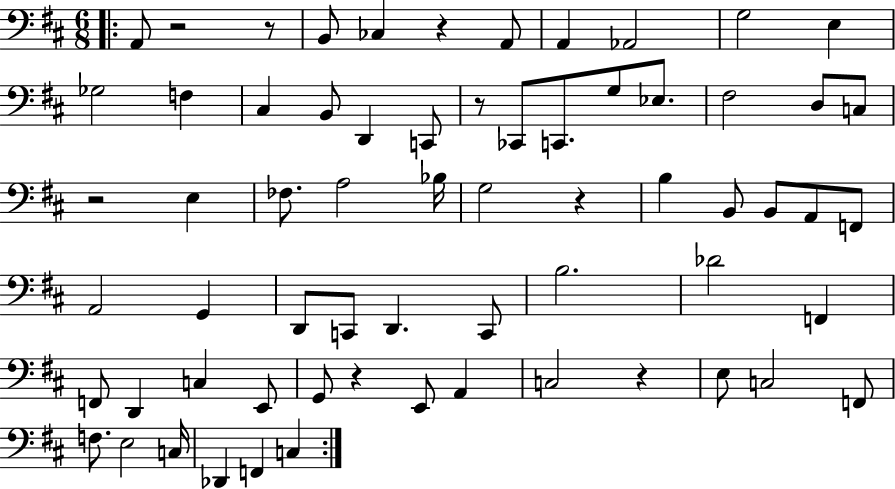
{
  \clef bass
  \numericTimeSignature
  \time 6/8
  \key d \major
  \repeat volta 2 { \bar ".|:" a,8 r2 r8 | b,8 ces4 r4 a,8 | a,4 aes,2 | g2 e4 | \break ges2 f4 | cis4 b,8 d,4 c,8 | r8 ces,8 c,8. g8 ees8. | fis2 d8 c8 | \break r2 e4 | fes8. a2 bes16 | g2 r4 | b4 b,8 b,8 a,8 f,8 | \break a,2 g,4 | d,8 c,8 d,4. c,8 | b2. | des'2 f,4 | \break f,8 d,4 c4 e,8 | g,8 r4 e,8 a,4 | c2 r4 | e8 c2 f,8 | \break f8. e2 c16 | des,4 f,4 c4 | }
}